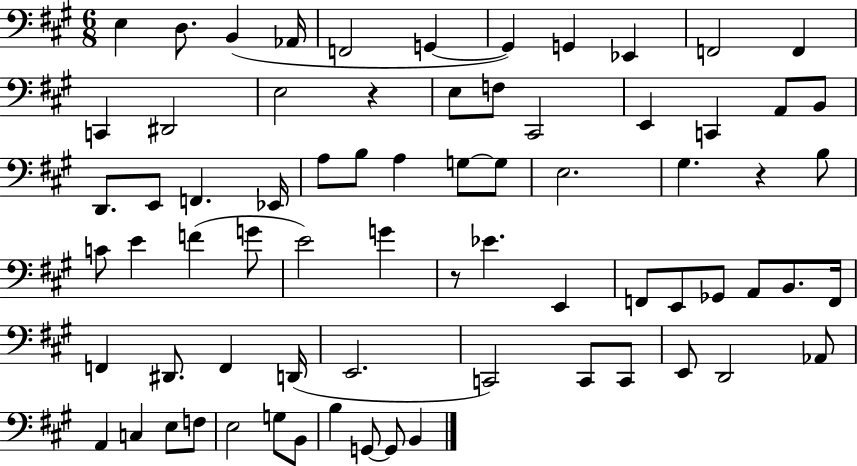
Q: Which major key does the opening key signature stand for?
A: A major